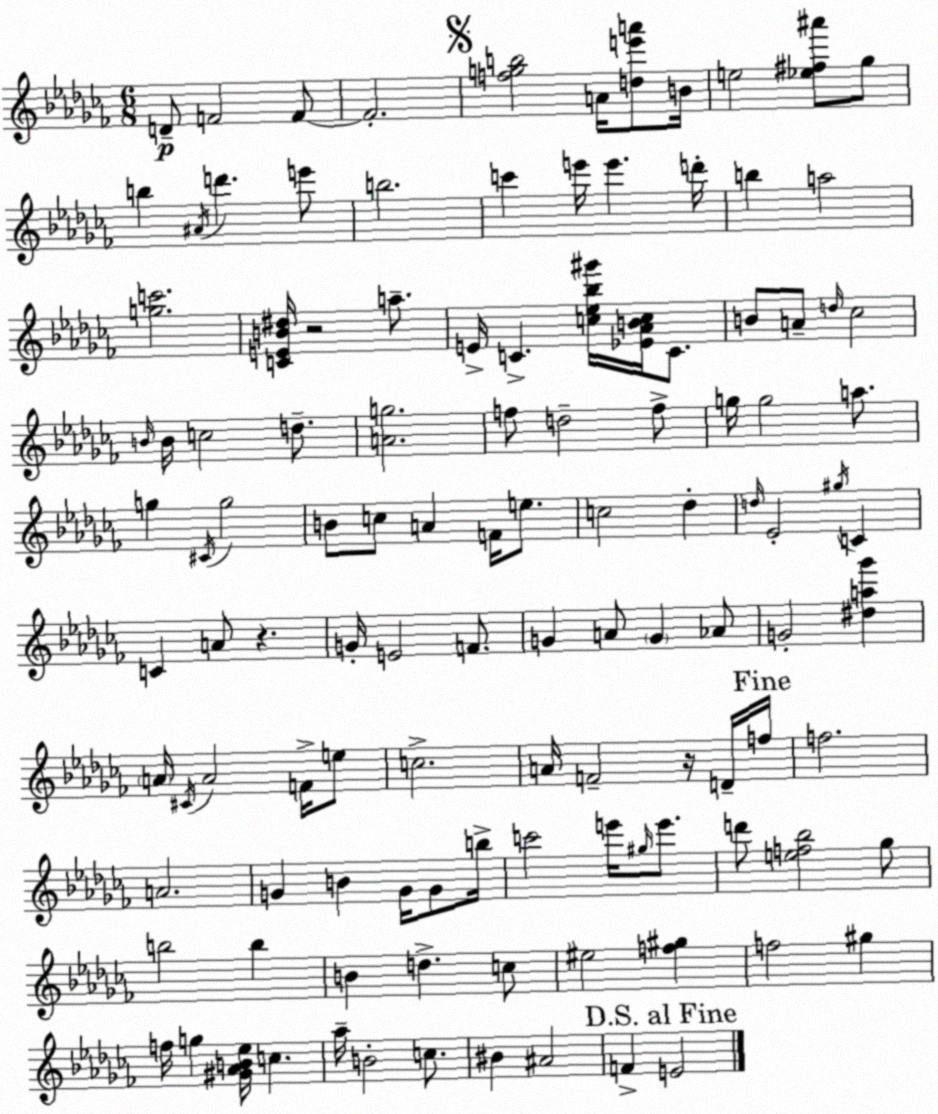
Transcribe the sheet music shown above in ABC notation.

X:1
T:
M:6/8
L:1/8
K:Abm
!p!!tenuto!=D =F4 =F- | .=F6 !segno!| [=f=g=b]4 =A/2 [=d=e'=a'] =B/2 | =e4 [_e^f^a'] g |
=b2 {/^A/2} =d'3 =e' | =b6 | =c'2 =e'/2 =e'3 .=d'/2 | =b2 =a4 |
[=g=c']6 | [=C=E=B^d]/2 z4 !tenuto!=a3/2 | !accent!=E/2 !accent!=C3 [=c_eb^g']/2 [_EA=B=c]/2 =C3/2 | =B !tenuto!=A {=d/2} c4 |
{=B/2} =B/2 =c4 !tenuto!=d3/2 | [=A=g]6 | =f !tenuto!=d4 !accent!=f | =g/2 =g4 =a3/2 |
=g2 {/^C/2} =g4 | =B =c =A2 =F/2 =e3/2 | =c4 .d2 | {=d/2} .E4 {/^g/2} =C2 |
=C2 =A z3 | .=G/2 =E4 =F3/2 | =G2 =A =G2 _A | .=G4 [^d=a_g']2 |
=A/2 {/^C/2} =A4 !accent!=F/2 =e | !accent!=c6 | =A/2 !tenuto!=F4 z/2 !tenuto!=D/2 =f/2 "^Fine"| =f6 |
=A6 | =G2 =B2 =G/2 =G !accent!=b/2 | =c'4 =e'/2 {^g/2} =e'3/2 | =d' [=e=fb]4 g |
=b4 =b2 | =B2 !accent!=d3 =c | ^e4 [=f^g]2 | =f4 ^g2 |
=f/2 =g2 [^GA=Be]/2 =c3 | !tenuto!a/2 .=B4 =c3/2 | ^B2 ^A4 | !accent!=F2 =E4 "^D.S. al Fine"|]